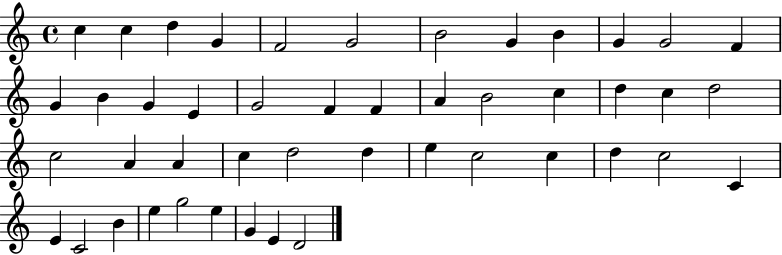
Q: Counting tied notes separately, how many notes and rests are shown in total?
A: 46